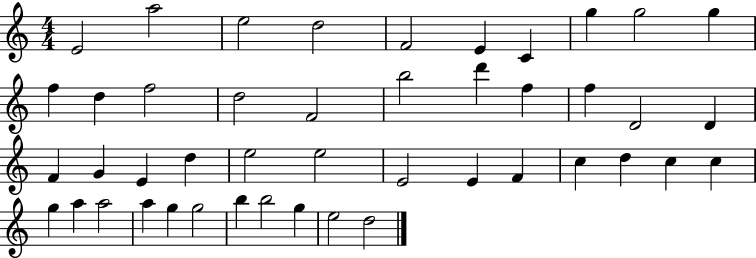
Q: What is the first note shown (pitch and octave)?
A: E4